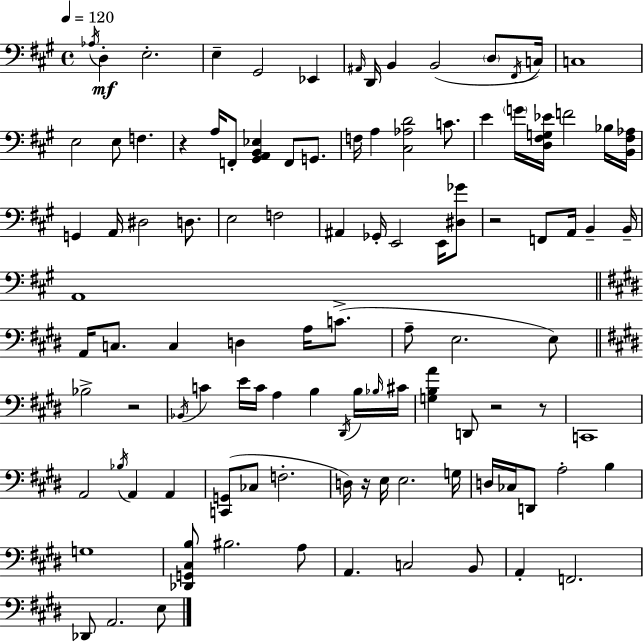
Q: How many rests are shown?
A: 6